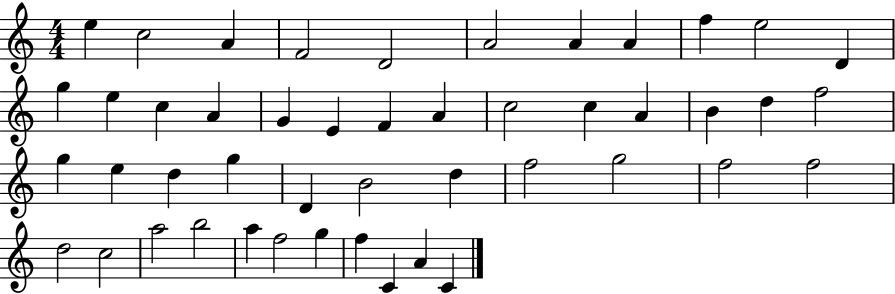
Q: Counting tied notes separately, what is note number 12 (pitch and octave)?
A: G5